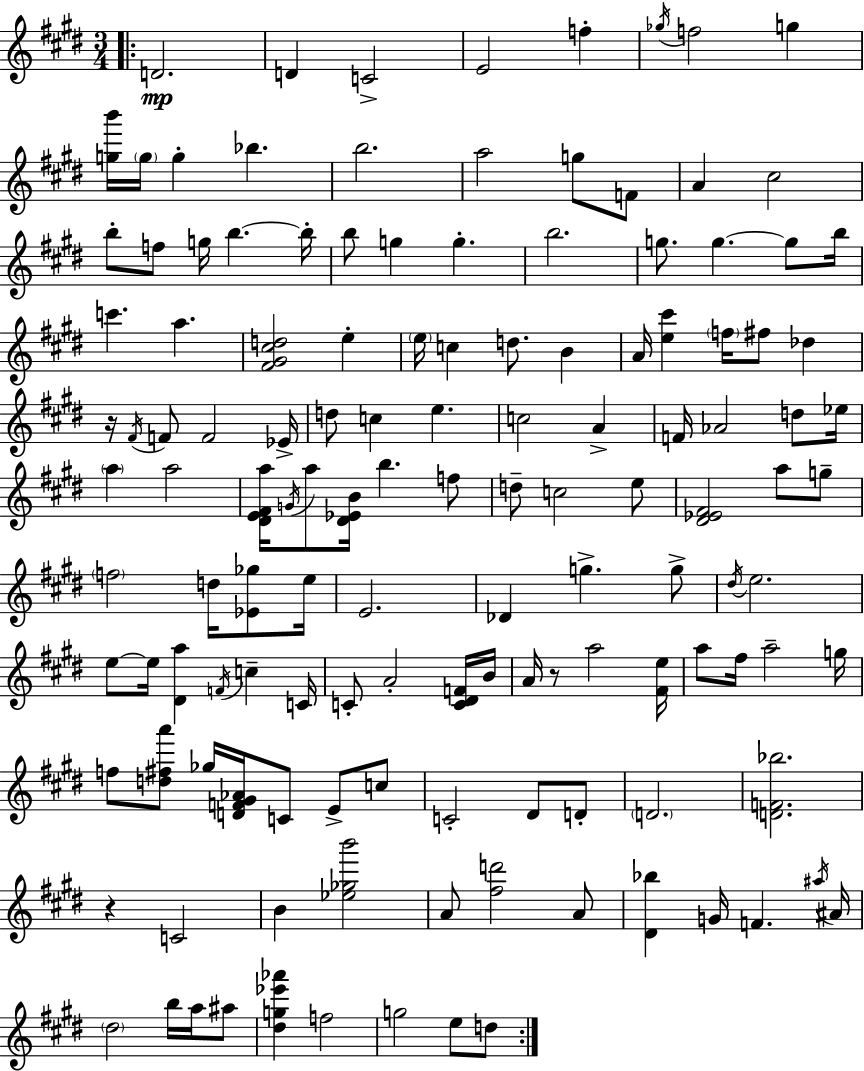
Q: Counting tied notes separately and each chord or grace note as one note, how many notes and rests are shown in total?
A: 133